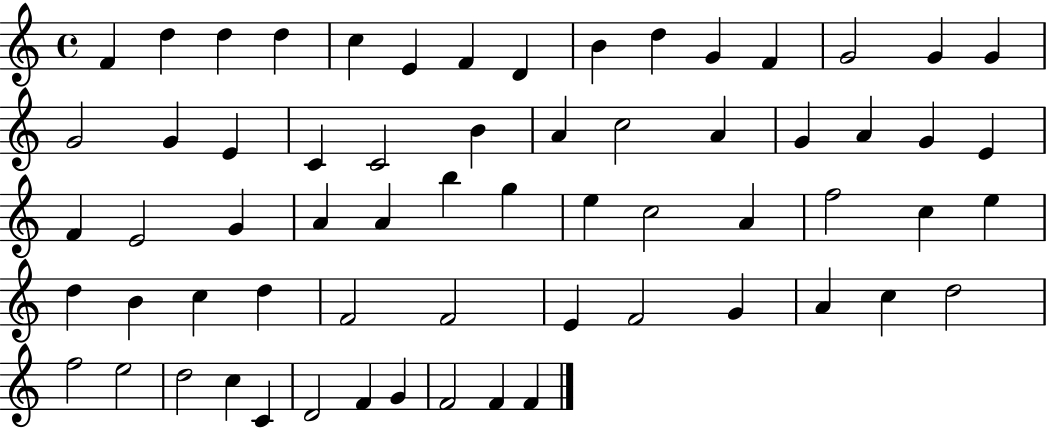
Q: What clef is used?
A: treble